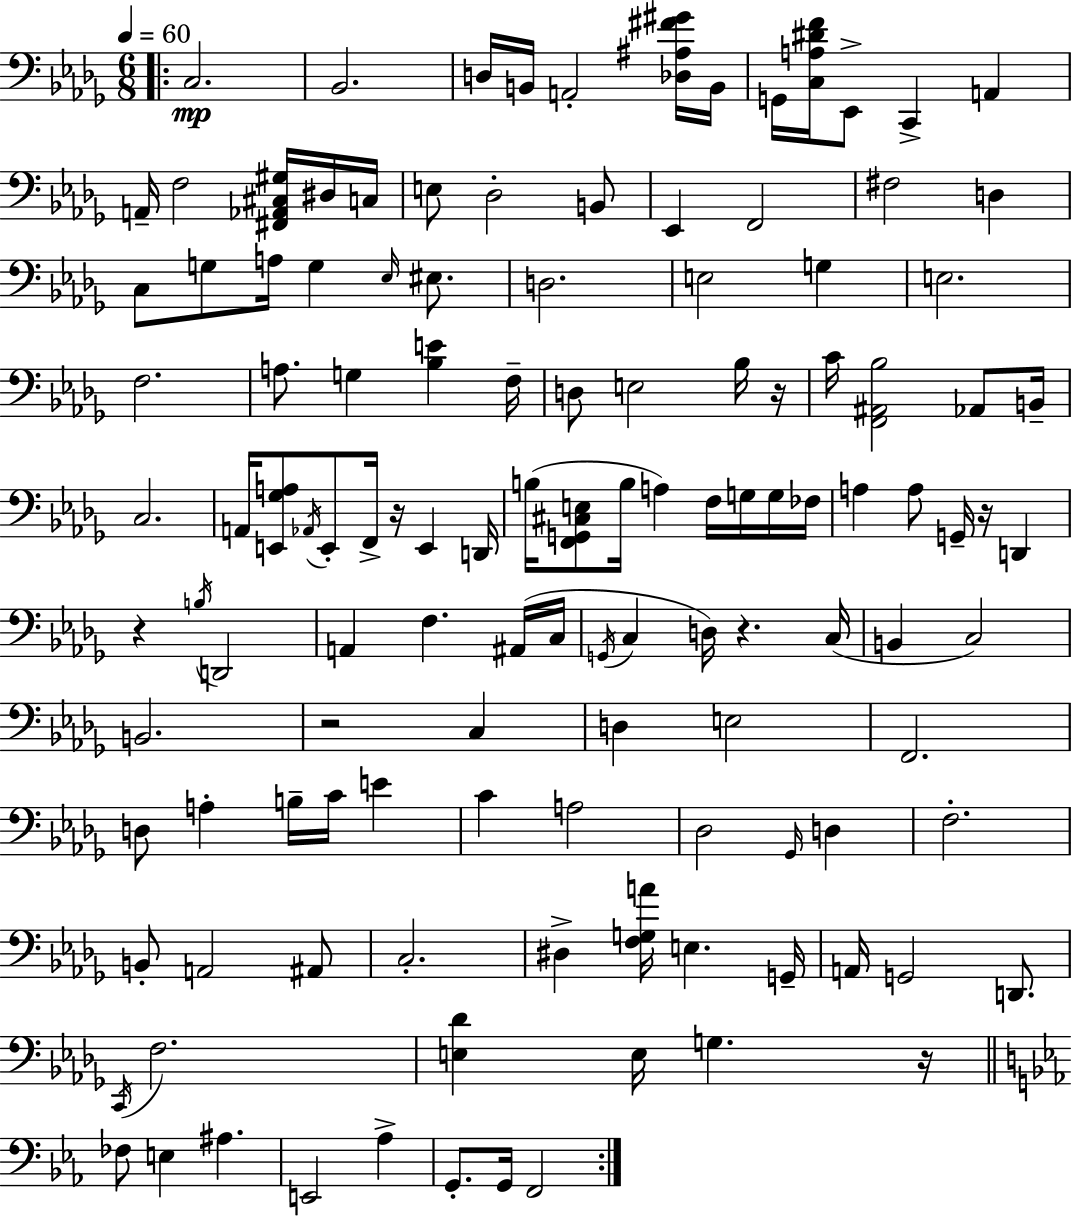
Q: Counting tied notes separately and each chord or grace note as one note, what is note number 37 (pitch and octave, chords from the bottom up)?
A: G3